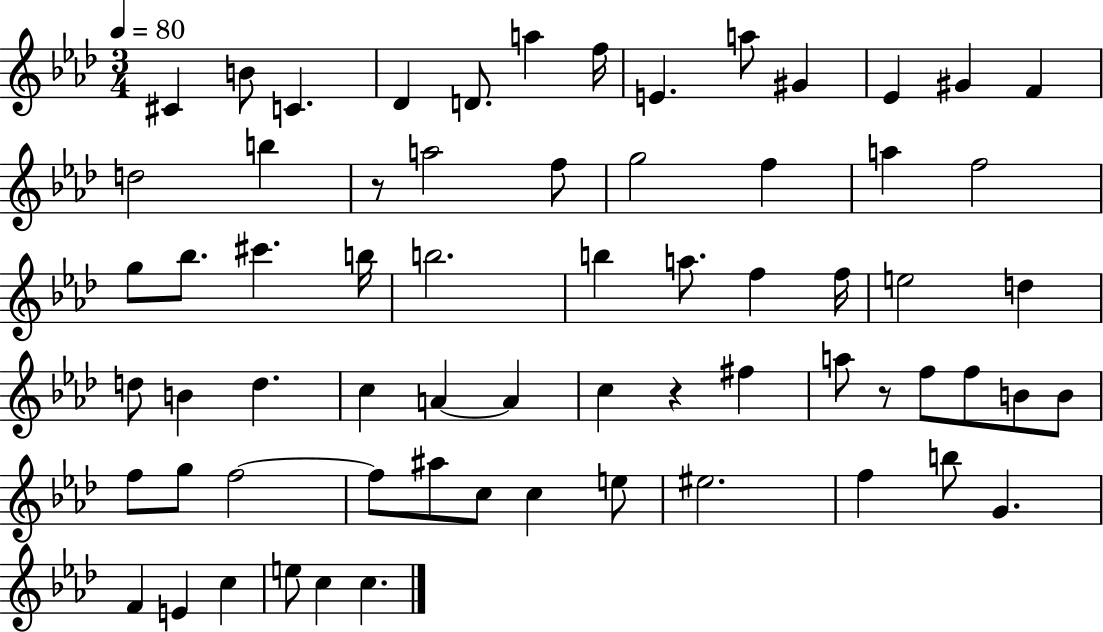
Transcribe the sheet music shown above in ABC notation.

X:1
T:
M:3/4
L:1/8
Q:1/4=80
K:Ab
^C2 =B =C3 | D2 =D3/2 =a2 f/2 | =E3 =a ^G2 | E2 ^G2 F2 |
=d4 =b2 | z =a4 f | g4 f2 | =a2 f4 |
g b3/2 ^c'3 =b/2 | =b6 | =b2 =a3/2 f2 f/2 | =e4 =d2 |
=d =B2 =d3 | c2 =A2- =A2 | c2 z2 ^f2 | =a z f f =B =B |
f g f4- | f ^a c c2 =e | ^e6 | f2 =b G3 |
F2 =E2 c2 | =e c2 c3 |]